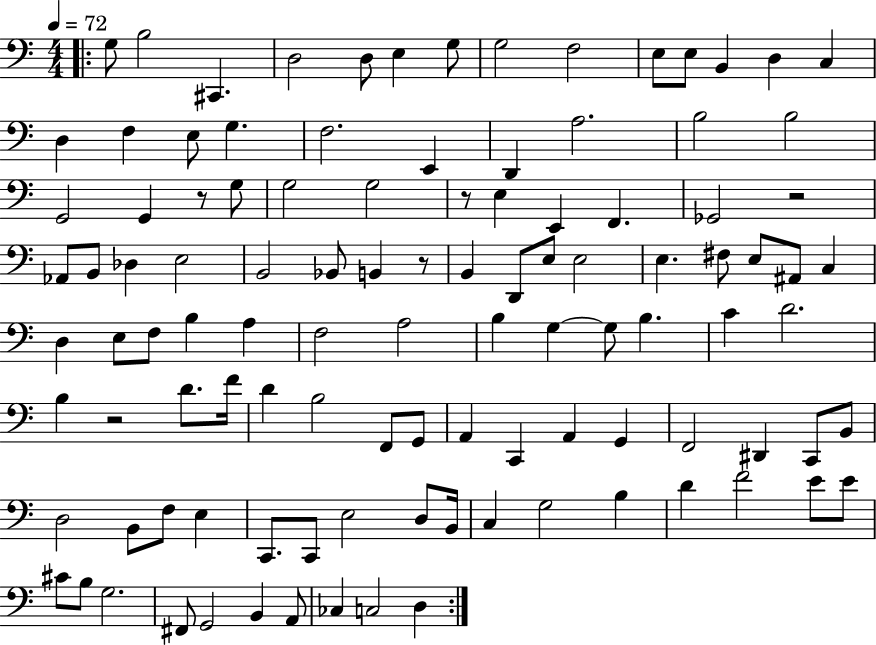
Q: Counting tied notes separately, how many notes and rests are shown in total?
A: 108